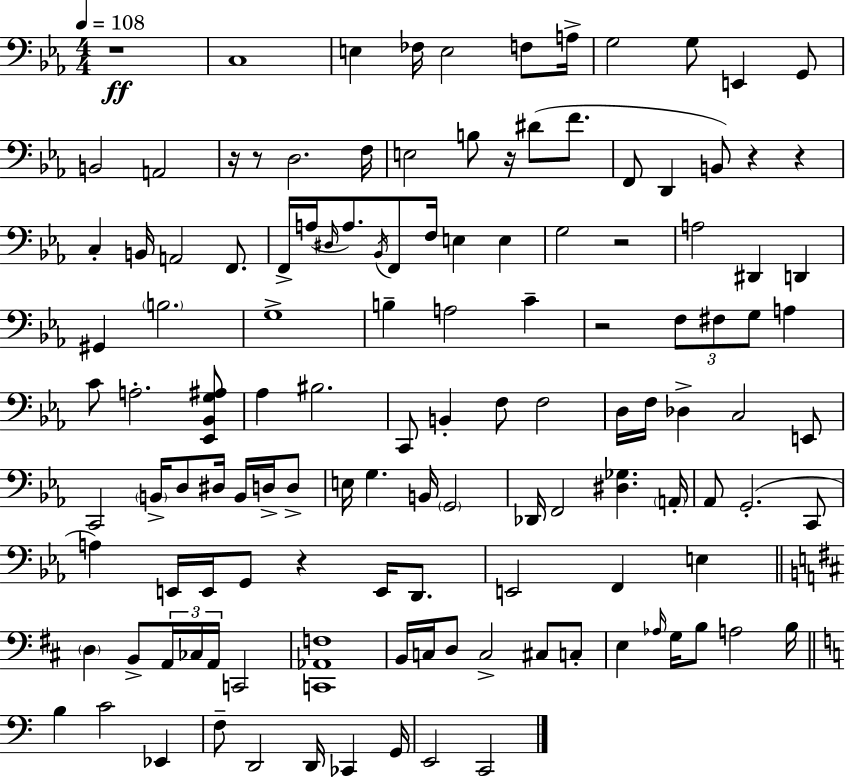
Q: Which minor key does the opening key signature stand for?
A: C minor